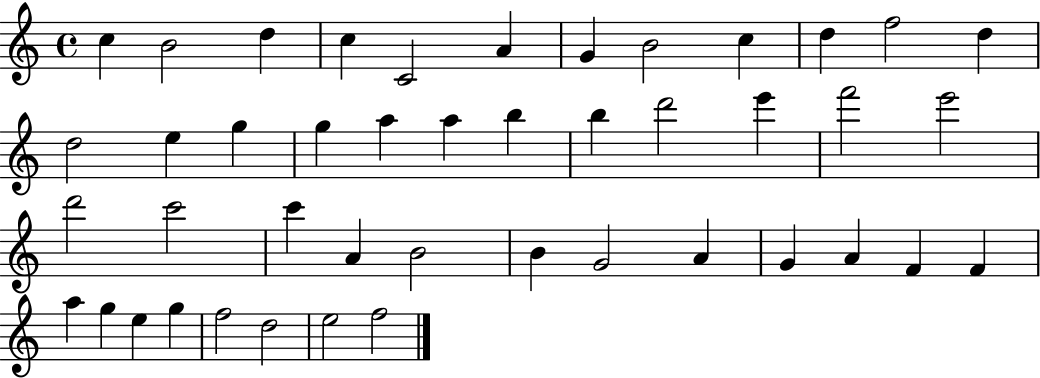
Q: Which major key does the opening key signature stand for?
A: C major